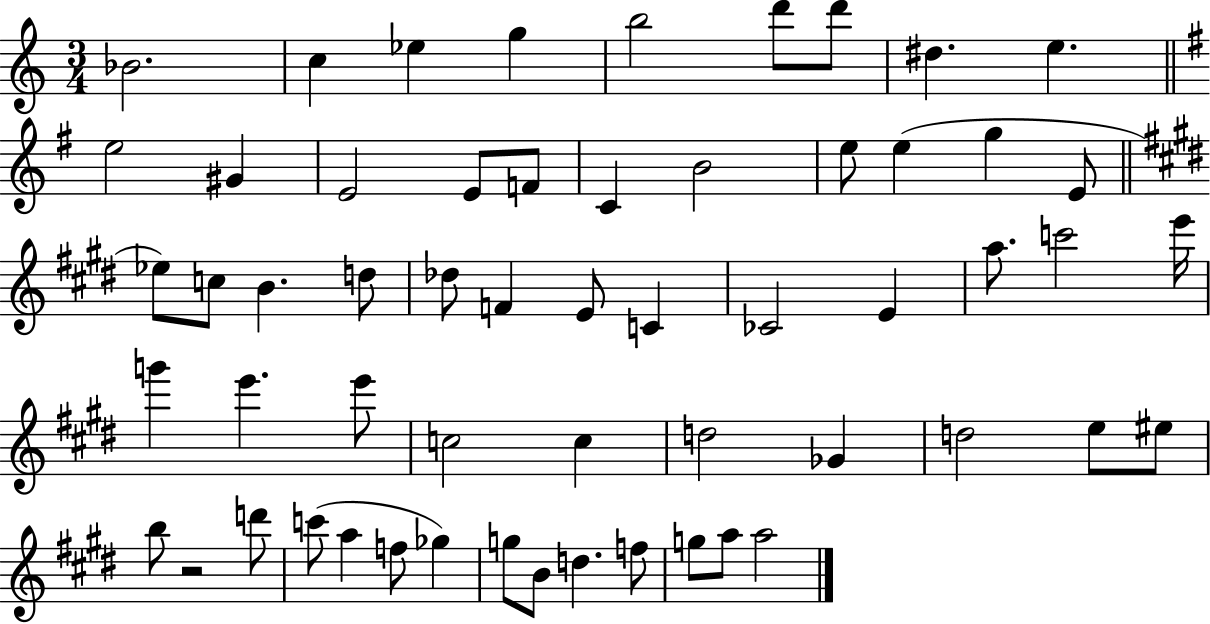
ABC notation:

X:1
T:
M:3/4
L:1/8
K:C
_B6 | c2 _e2 g2 | b4 d' d' | ^d3 e3 ||
K:Em
e4 ^G2 | E4 E =F | C2 B4 | e (e2 g2 E ||
K:E
_e) =c B3 =d | _d =F2 E =C2 | _C4 E2 | a3/2 =c'4 e'/2 |
=g'2 e'3 e' | =c4 =c2 | =d4 _G2 | =d4 e ^e |
b z4 =d' | (=c' a2 =f _g2) | =g B =d3 =f | =g a a4 |]